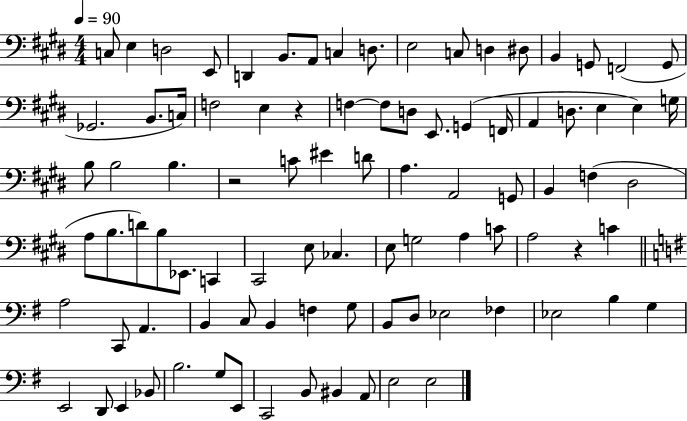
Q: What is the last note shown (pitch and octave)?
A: E3